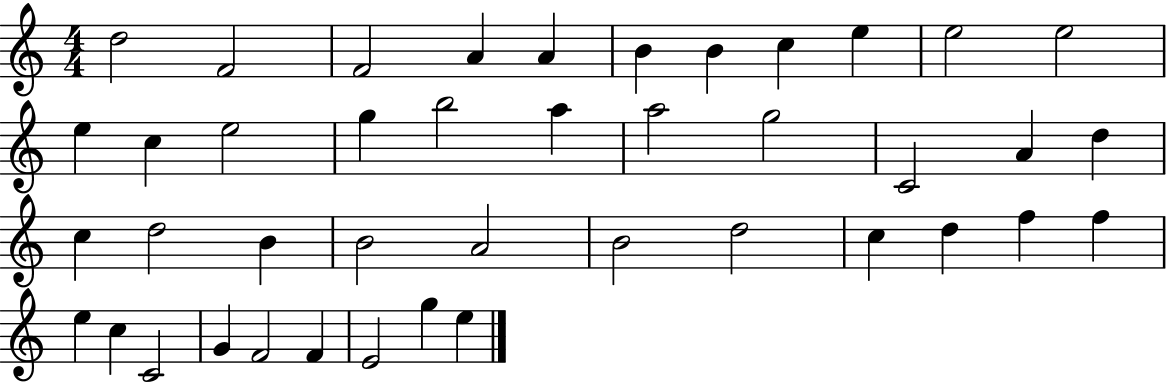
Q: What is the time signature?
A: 4/4